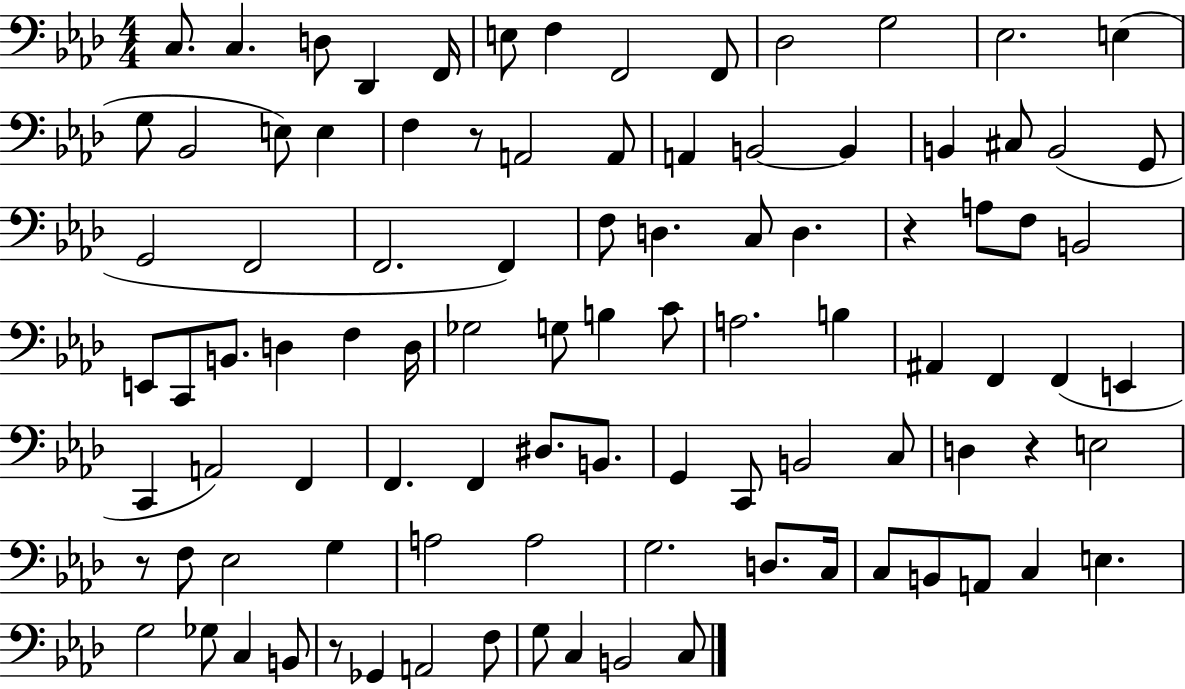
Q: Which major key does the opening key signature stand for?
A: Ab major